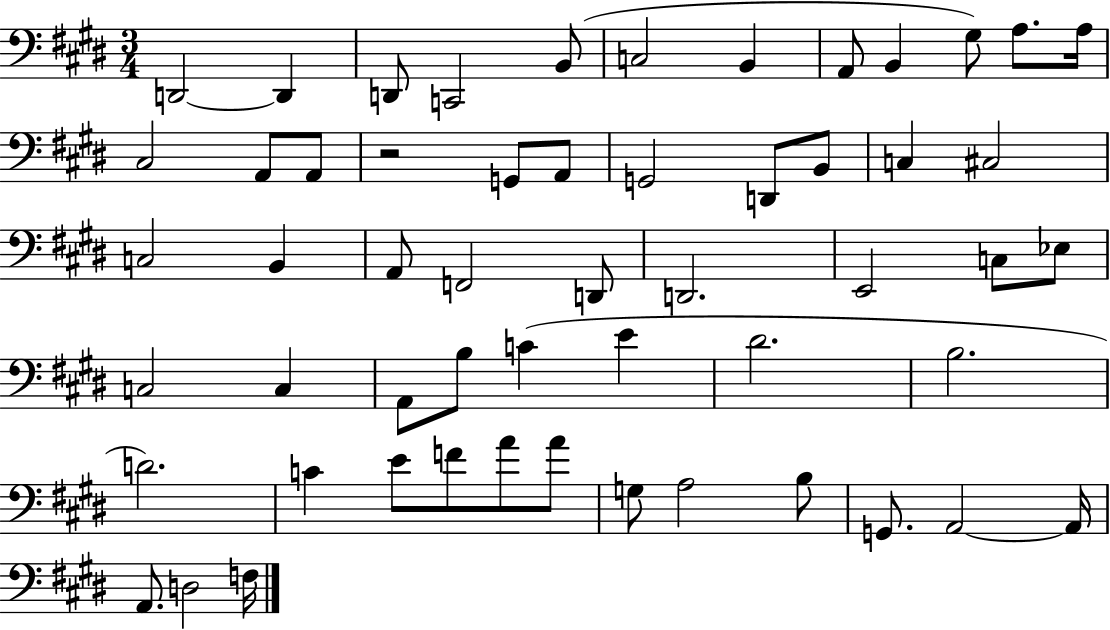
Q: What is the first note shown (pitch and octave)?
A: D2